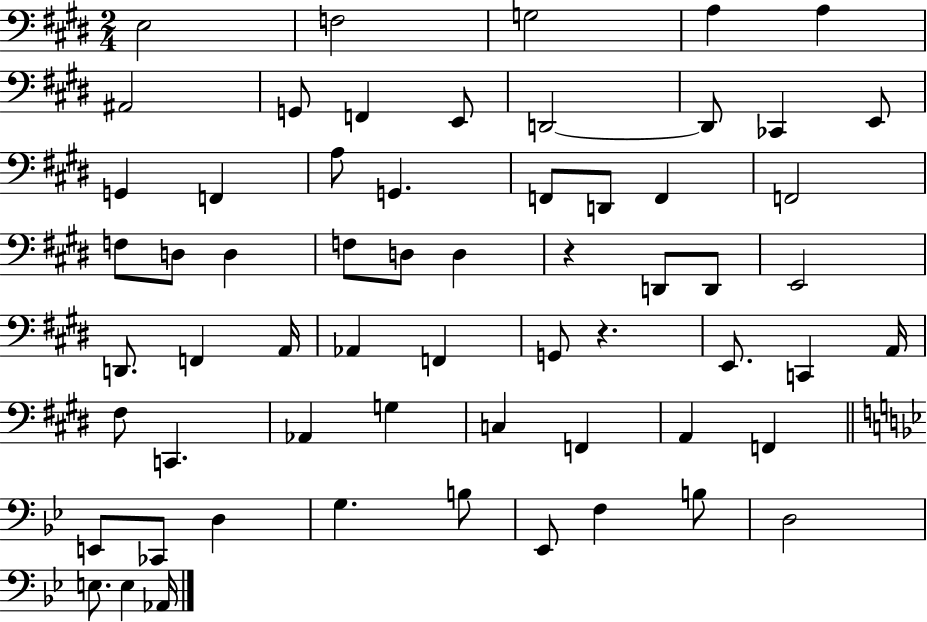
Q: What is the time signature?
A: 2/4